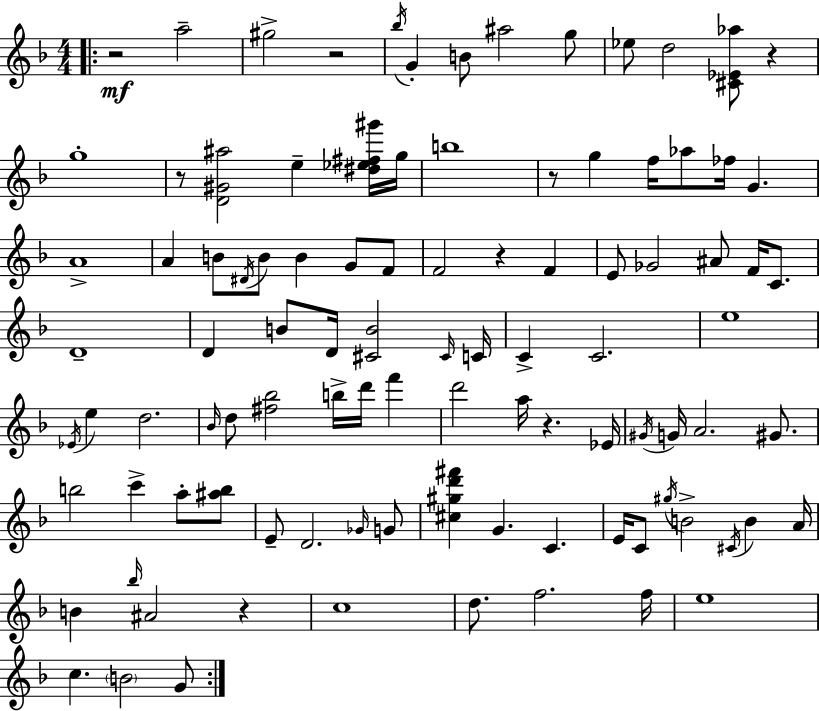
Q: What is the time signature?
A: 4/4